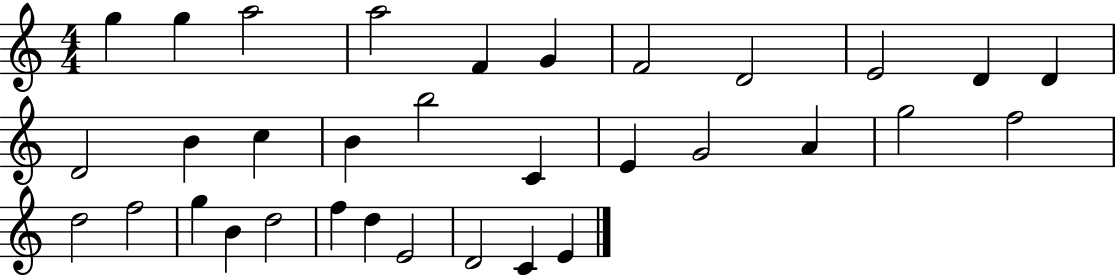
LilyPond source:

{
  \clef treble
  \numericTimeSignature
  \time 4/4
  \key c \major
  g''4 g''4 a''2 | a''2 f'4 g'4 | f'2 d'2 | e'2 d'4 d'4 | \break d'2 b'4 c''4 | b'4 b''2 c'4 | e'4 g'2 a'4 | g''2 f''2 | \break d''2 f''2 | g''4 b'4 d''2 | f''4 d''4 e'2 | d'2 c'4 e'4 | \break \bar "|."
}